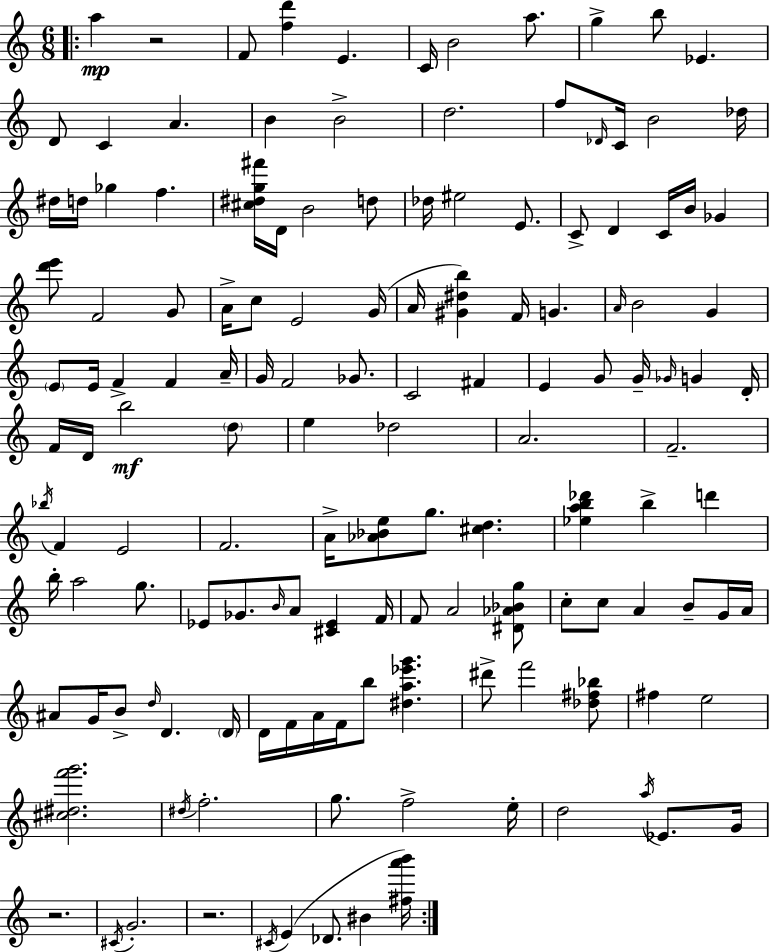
A5/q R/h F4/e [F5,D6]/q E4/q. C4/s B4/h A5/e. G5/q B5/e Eb4/q. D4/e C4/q A4/q. B4/q B4/h D5/h. F5/e {Db4/s} C4/s B4/h Db5/s D#5/s D5/s Gb5/q F5/q. [C#5,D#5,G5,F#6]/s D4/s B4/h D5/e Db5/s E#5/h E4/e. C4/e D4/q C4/s B4/s Gb4/q [D6,E6]/e F4/h G4/e A4/s C5/e E4/h G4/s A4/s [G#4,D#5,B5]/q F4/s G4/q. {A4/s} B4/h G4/q E4/e E4/s F4/q F4/q A4/s G4/s F4/h Gb4/e. C4/h F#4/q E4/q G4/e G4/s {Gb4/s} G4/q D4/s F4/s D4/s B5/h D5/e E5/q Db5/h A4/h. F4/h. {Bb5/s} F4/q E4/h F4/h. A4/s [Ab4,Bb4,E5]/e G5/e. [C#5,D5]/q. [Eb5,A5,B5,Db6]/q B5/q D6/q B5/s A5/h G5/e. Eb4/e Gb4/e. {B4/s} A4/e [C#4,Eb4]/q F4/s F4/e A4/h [D#4,Ab4,Bb4,G5]/e C5/e C5/e A4/q B4/e G4/s A4/s A#4/e G4/s B4/e {D5/s} D4/q. D4/s D4/s F4/s A4/s F4/s B5/e [D#5,A5,Eb6,G6]/q. D#6/e F6/h [Db5,F#5,Bb5]/e F#5/q E5/h [C#5,D#5,F6,G6]/h. {D#5/s} F5/h. G5/e. F5/h E5/s D5/h {A5/s} Eb4/e. G4/s R/h. {C#4/s} G4/h. R/h. {C#4/s} E4/q Db4/e. B#4/q [F#5,A6,B6]/s